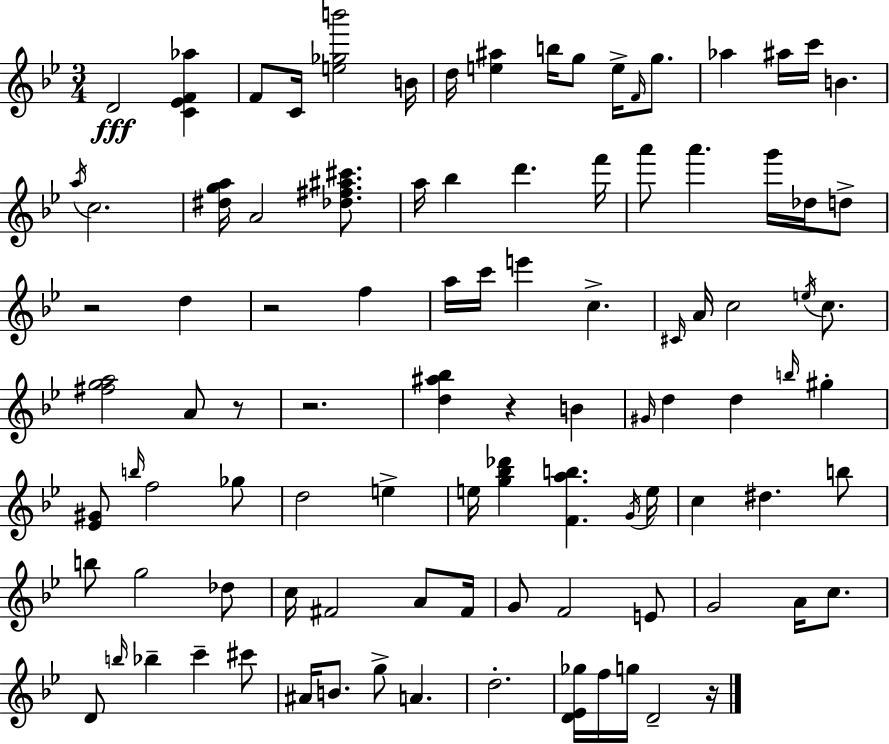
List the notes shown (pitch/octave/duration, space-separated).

D4/h [C4,Eb4,F4,Ab5]/q F4/e C4/s [E5,Gb5,B6]/h B4/s D5/s [E5,A#5]/q B5/s G5/e E5/s {F4/s} G5/e. Ab5/q A#5/s C6/s B4/q. {A5/s} C5/h. [D#5,G5,A5]/s A4/h [Db5,F#5,A#5,C#6]/e. A5/s Bb5/q D6/q. F6/s A6/e A6/q. G6/s Db5/s D5/e R/h D5/q R/h F5/q A5/s C6/s E6/q C5/q. {C#4/s} A4/s C5/h {E5/s} C5/e. [F#5,G5,A5]/h A4/e R/e R/h. [D5,A#5,Bb5]/q R/q B4/q {G#4/s} D5/q D5/q {B5/s} G#5/q [Eb4,G#4]/e {B5/s} F5/h Gb5/e D5/h E5/q E5/s [G5,Bb5,Db6]/q [F4,A5,B5]/q. {G4/s} E5/s C5/q D#5/q. B5/e B5/e G5/h Db5/e C5/s F#4/h A4/e F#4/s G4/e F4/h E4/e G4/h A4/s C5/e. D4/e {B5/s} Bb5/q C6/q C#6/e A#4/s B4/e. G5/e A4/q. D5/h. [D4,Eb4,Gb5]/s F5/s G5/s D4/h R/s